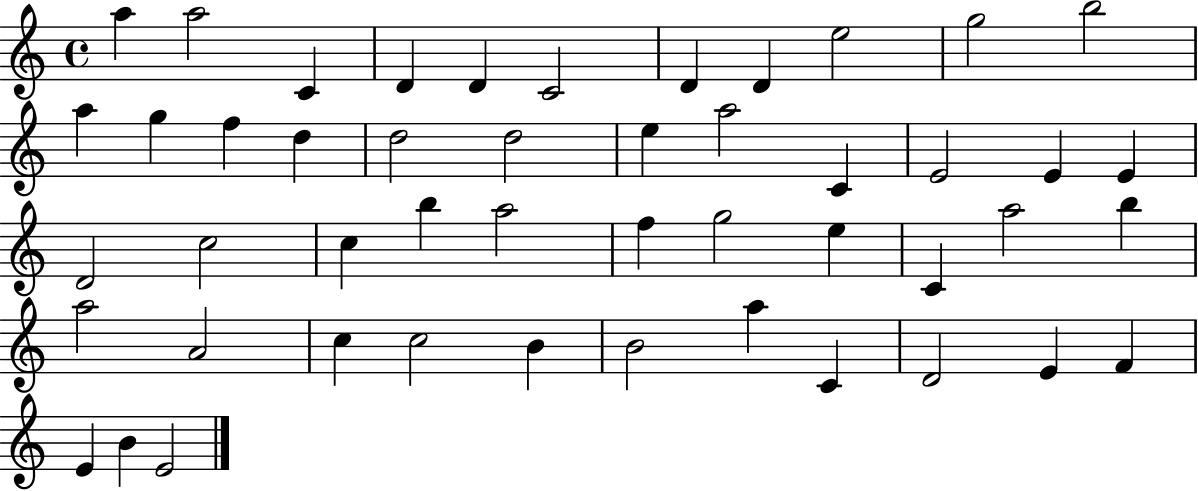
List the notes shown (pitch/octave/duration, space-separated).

A5/q A5/h C4/q D4/q D4/q C4/h D4/q D4/q E5/h G5/h B5/h A5/q G5/q F5/q D5/q D5/h D5/h E5/q A5/h C4/q E4/h E4/q E4/q D4/h C5/h C5/q B5/q A5/h F5/q G5/h E5/q C4/q A5/h B5/q A5/h A4/h C5/q C5/h B4/q B4/h A5/q C4/q D4/h E4/q F4/q E4/q B4/q E4/h